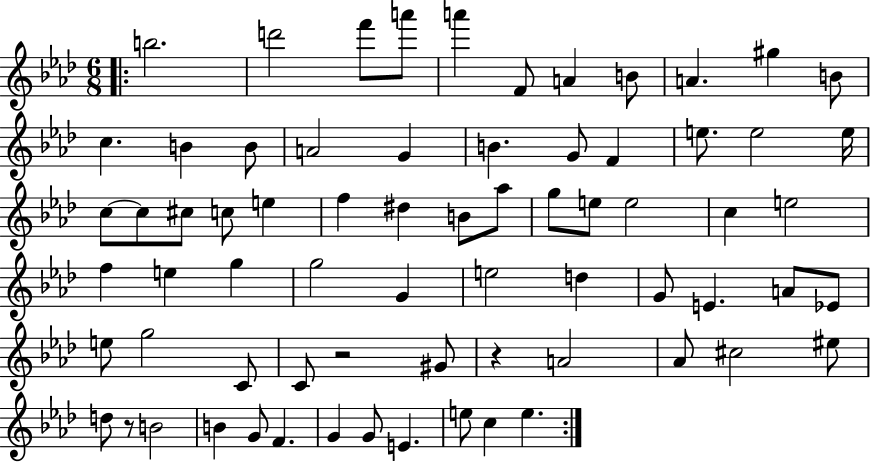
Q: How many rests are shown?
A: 3